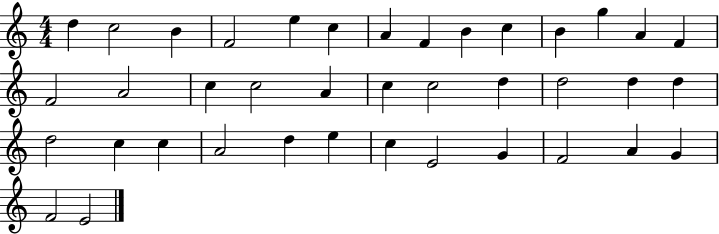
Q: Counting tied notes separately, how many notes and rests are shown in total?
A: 39